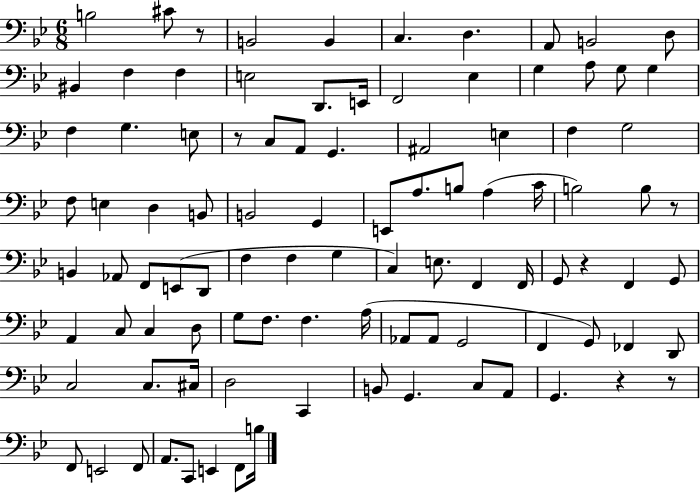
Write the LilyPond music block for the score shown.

{
  \clef bass
  \numericTimeSignature
  \time 6/8
  \key bes \major
  b2 cis'8 r8 | b,2 b,4 | c4. d4. | a,8 b,2 d8 | \break bis,4 f4 f4 | e2 d,8. e,16 | f,2 ees4 | g4 a8 g8 g4 | \break f4 g4. e8 | r8 c8 a,8 g,4. | ais,2 e4 | f4 g2 | \break f8 e4 d4 b,8 | b,2 g,4 | e,8 a8. b8 a4( c'16 | b2) b8 r8 | \break b,4 aes,8 f,8 e,8( d,8 | f4 f4 g4 | c4) e8. f,4 f,16 | g,8 r4 f,4 g,8 | \break a,4 c8 c4 d8 | g8 f8. f4. a16( | aes,8 aes,8 g,2 | f,4 g,8) fes,4 d,8 | \break c2 c8. cis16 | d2 c,4 | b,8 g,4. c8 a,8 | g,4. r4 r8 | \break f,8 e,2 f,8 | a,8. c,8 e,4 f,8 b16 | \bar "|."
}